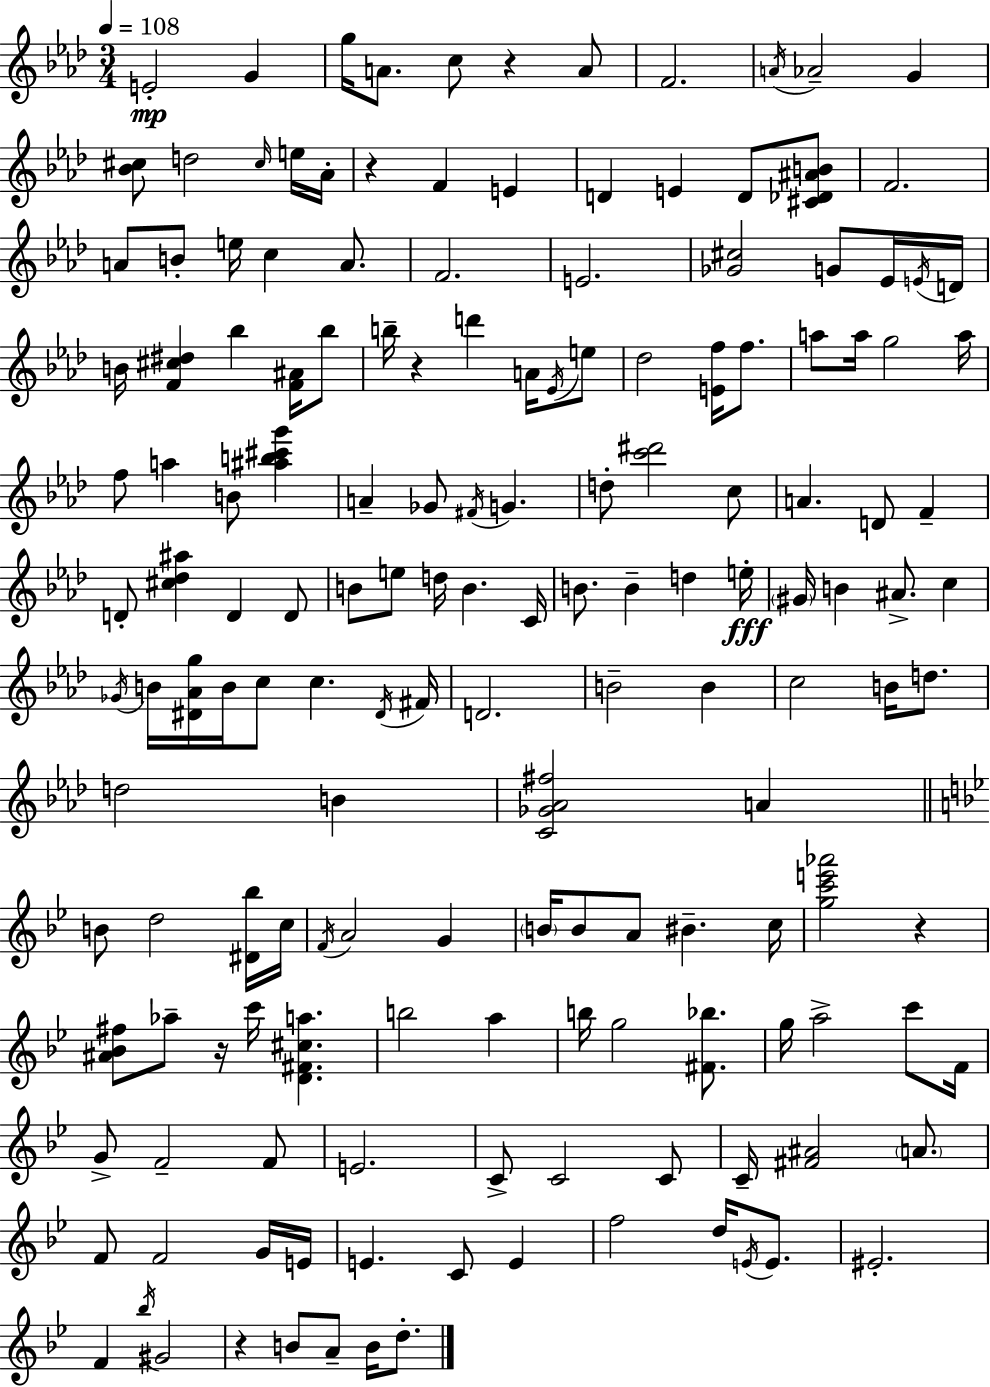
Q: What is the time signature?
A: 3/4